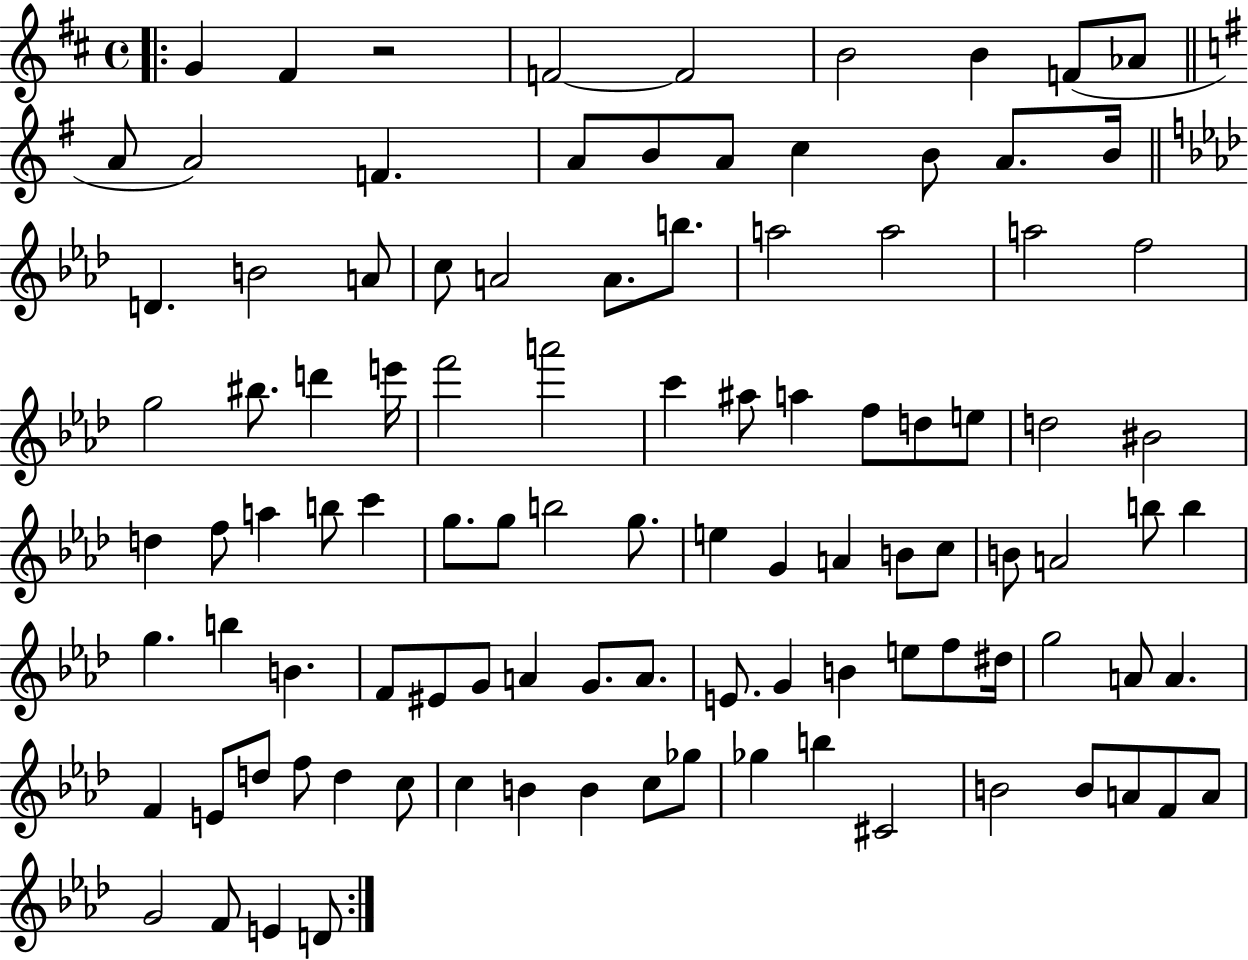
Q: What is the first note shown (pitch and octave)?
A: G4